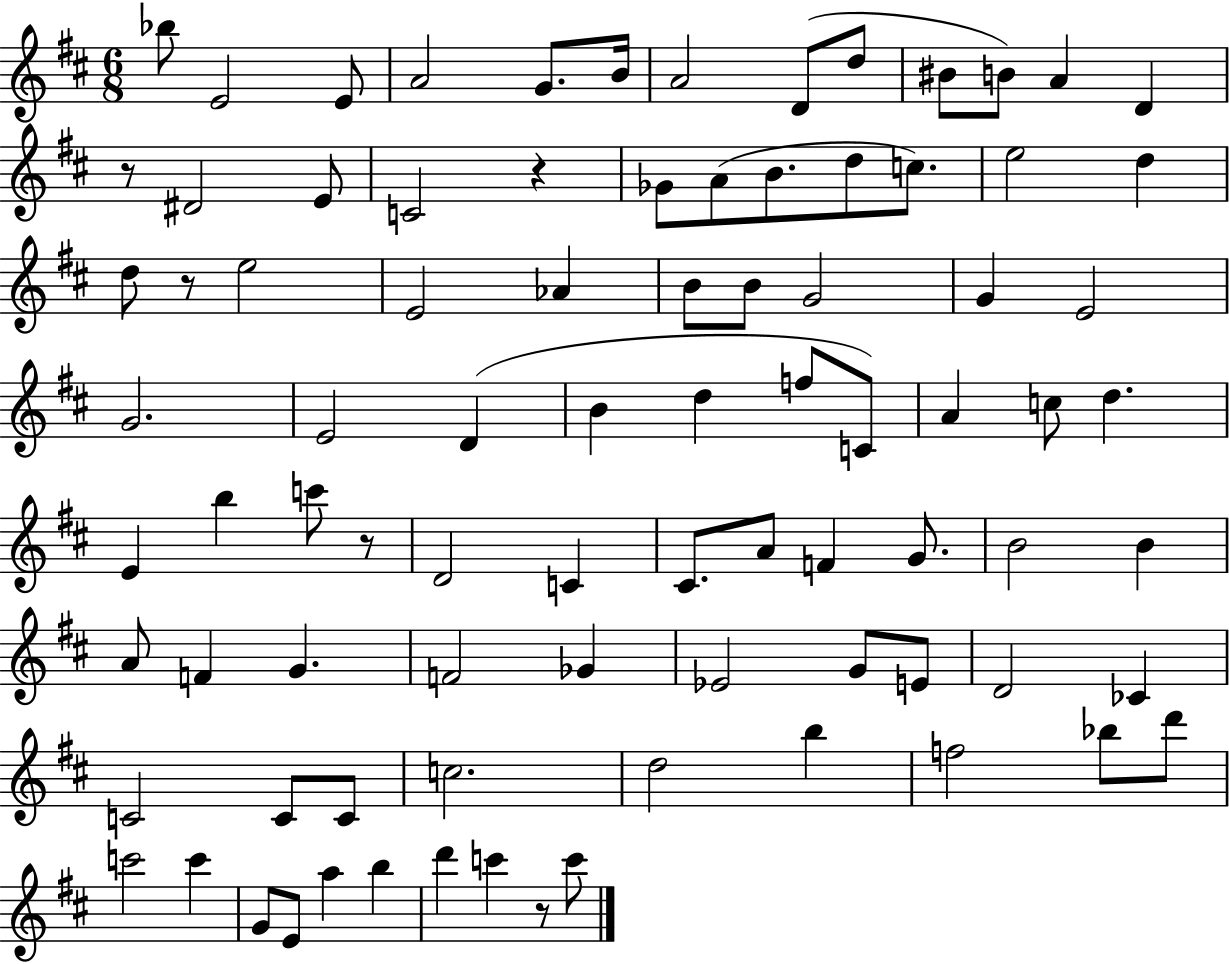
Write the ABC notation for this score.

X:1
T:
M:6/8
L:1/8
K:D
_b E4 E | A4 G3/2 B/2 | A4 (D d | ^B =B) A2 D2 |
z ^D4 E | =C4 z2 | _G (A B3/2 d =c3/2) | e4 d2 |
d z e4 | E4 _A2 | B B G4 | G2 E4 |
G6 | E4 (D2 | B2 d2 =f =C) | A2 =c d3 |
E2 b2 =c' z | D4 =C2 | C3/2 A =F2 G3/2 | B4 B2 |
A =F2 G3 | =F4 _G2 | _E4 G =E | D4 _C2 |
=C4 =C =C | =c6 | d4 b2 | =f4 _b d' |
=c'4 =c'2 | G E a2 b2 | d'2 =c'2 z =c' |]